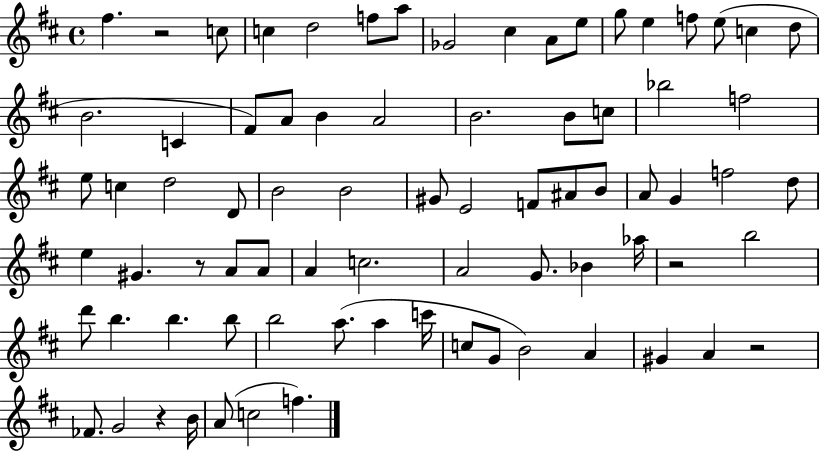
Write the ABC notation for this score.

X:1
T:
M:C
L:1/8
K:D
f3 z4 =c | =c2 d4 =f a | _G4 c2 A e | g e2 =f (e =c2 d |
B6 =C2 | F) A B2 A4 | B6 B =c | _b4 =f4 |
e =c2 d4 D | B4 B4 | ^G E4 =F ^A B | A G2 =f4 d |
e2 ^G3 z A A | A2 =c6 | A4 G3/2 _B2 _a/2 | z4 b4 |
d' b3 b3 b | b4 (a3/2 a2 =c'/2 | =c G B4) A2 | ^G2 A2 z4 |
_F3/2 G4 z2 B/2 | (A =c4 =f3) |]